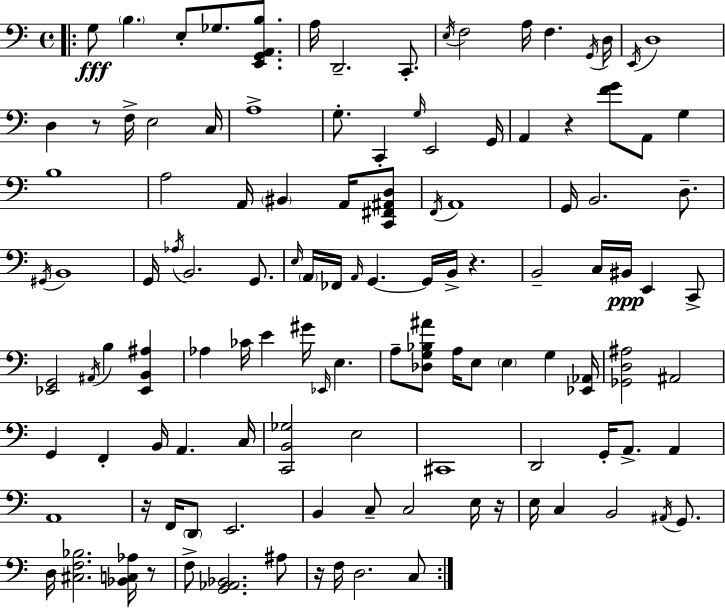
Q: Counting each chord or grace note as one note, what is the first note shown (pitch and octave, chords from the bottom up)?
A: G3